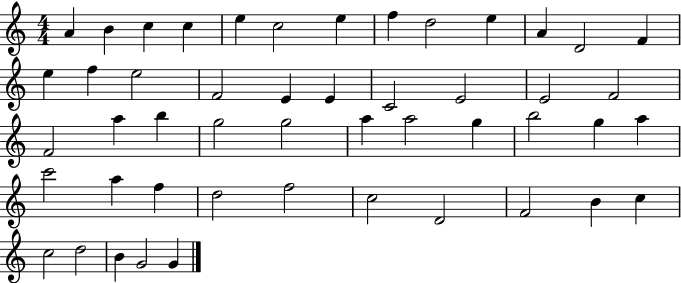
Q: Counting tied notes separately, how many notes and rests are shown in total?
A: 49